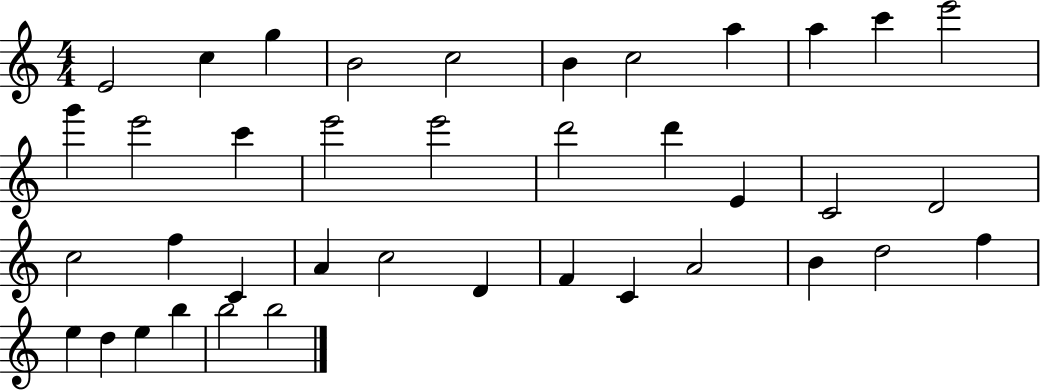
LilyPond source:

{
  \clef treble
  \numericTimeSignature
  \time 4/4
  \key c \major
  e'2 c''4 g''4 | b'2 c''2 | b'4 c''2 a''4 | a''4 c'''4 e'''2 | \break g'''4 e'''2 c'''4 | e'''2 e'''2 | d'''2 d'''4 e'4 | c'2 d'2 | \break c''2 f''4 c'4 | a'4 c''2 d'4 | f'4 c'4 a'2 | b'4 d''2 f''4 | \break e''4 d''4 e''4 b''4 | b''2 b''2 | \bar "|."
}